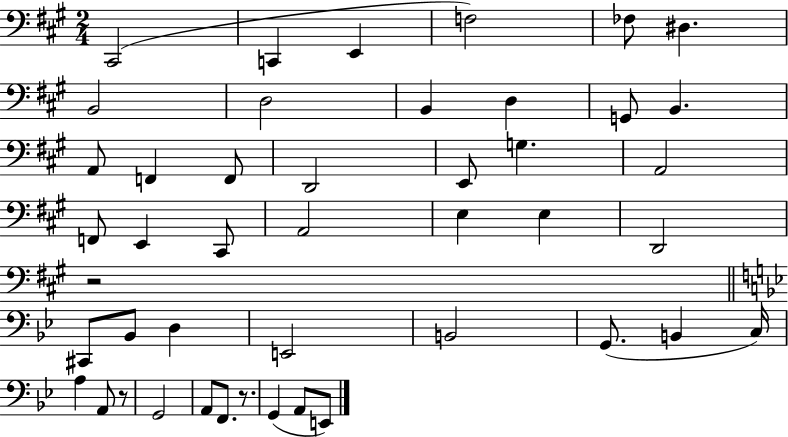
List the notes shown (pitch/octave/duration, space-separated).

C#2/h C2/q E2/q F3/h Fb3/e D#3/q. B2/h D3/h B2/q D3/q G2/e B2/q. A2/e F2/q F2/e D2/h E2/e G3/q. A2/h F2/e E2/q C#2/e A2/h E3/q E3/q D2/h R/h C#2/e Bb2/e D3/q E2/h B2/h G2/e. B2/q C3/s A3/q A2/e R/e G2/h A2/e F2/e. R/e. G2/q A2/e E2/e